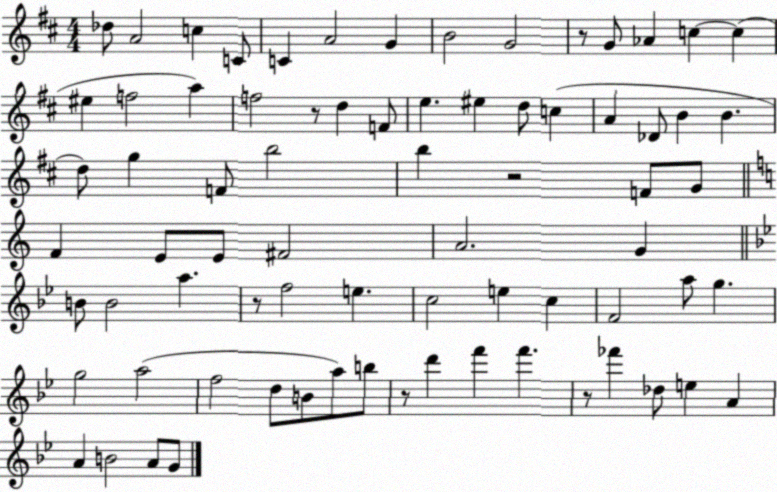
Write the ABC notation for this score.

X:1
T:
M:4/4
L:1/8
K:D
_d A4 =c2 =C | =C2 A4 G2 | B4 G4 | z G _A2 =c2- (=c2 |
^e2 =f4 a2) | =f4 z d2 =F | e3 ^e2 d (=c2 | A2 _D B2 B3 |
d) g2 =F b4 | b2 z4 =F G ||
K:C
F2 E E ^F4 | A6 G2 ||
K:Bb
=B =B4 a3 | z f4 =e3 | c4 =e2 c2 | F4 a g3 |
g4 (a4 | f4 d =B a) =b | z d'2 f'2 f'3 | z _f'2 _d =e2 A2 |
A2 =B4 A G |]